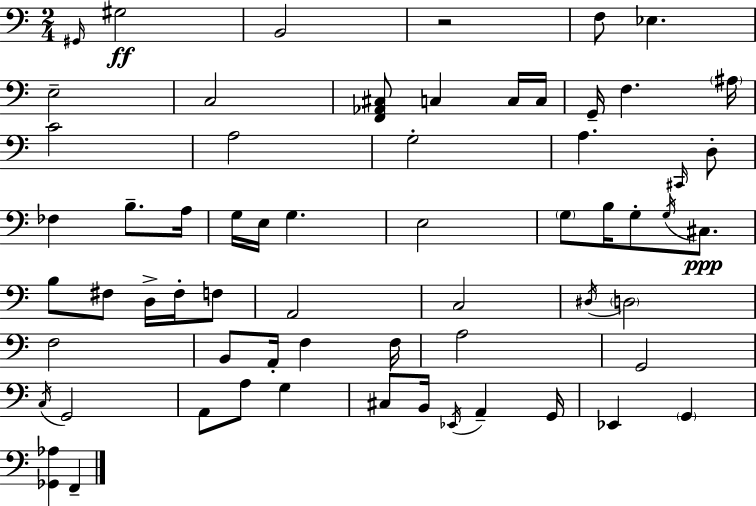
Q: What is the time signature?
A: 2/4